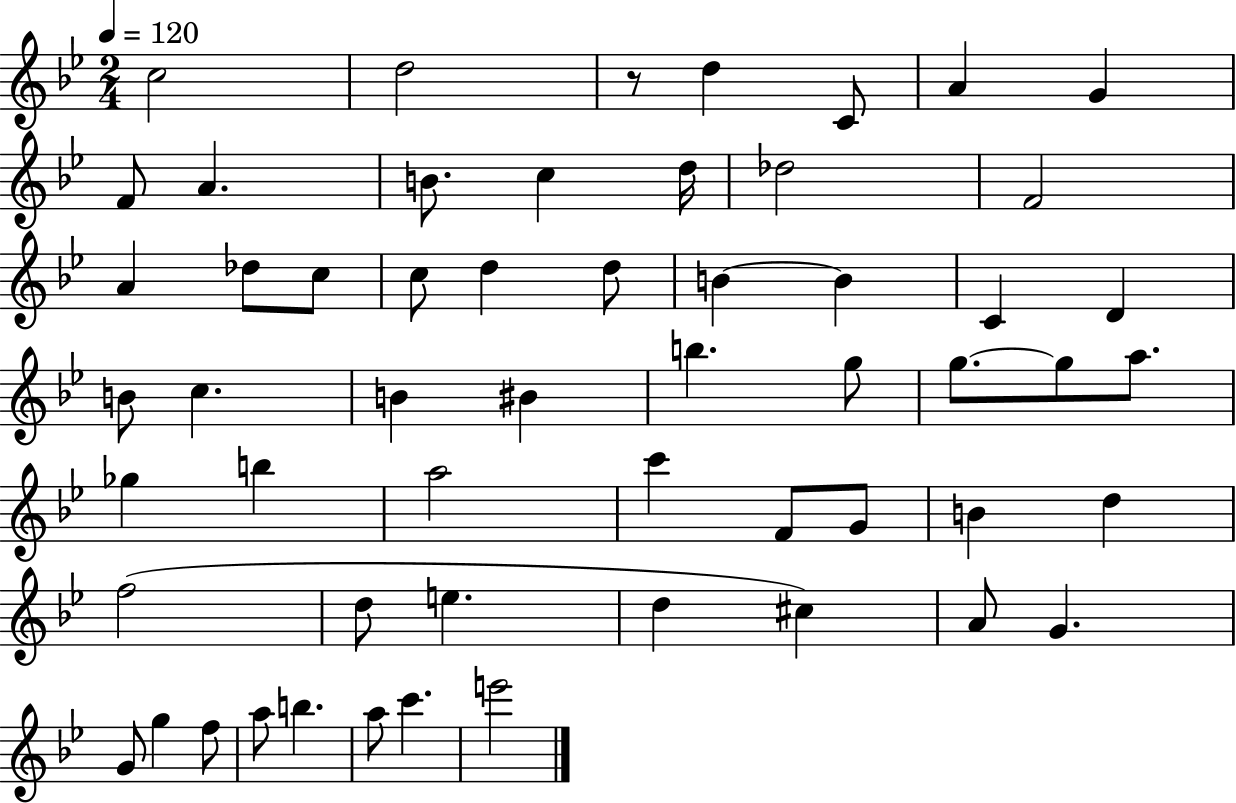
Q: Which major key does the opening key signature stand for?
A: Bb major